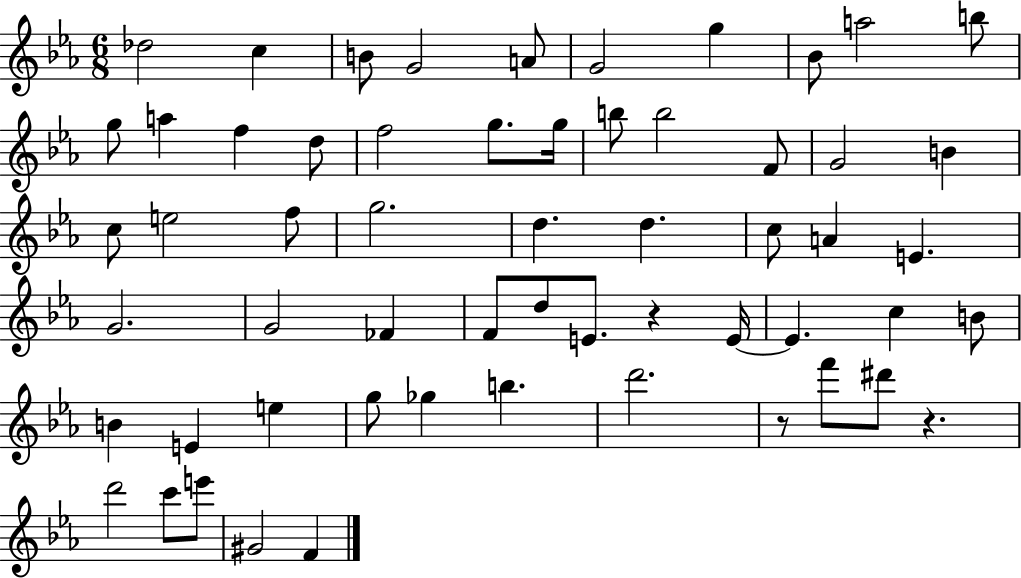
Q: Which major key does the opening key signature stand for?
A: Eb major